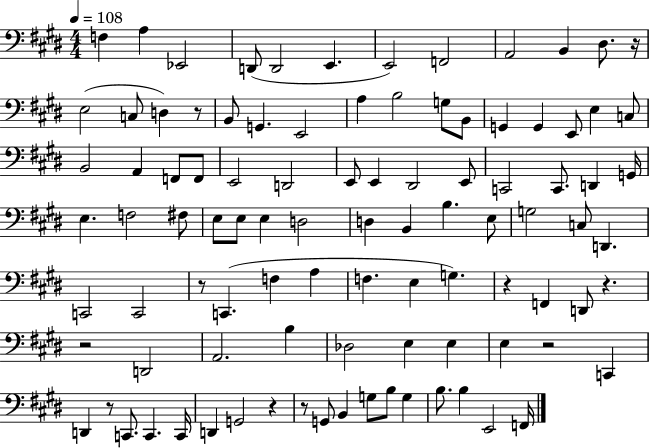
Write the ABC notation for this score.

X:1
T:
M:4/4
L:1/8
Q:1/4=108
K:E clef=bass
=F,2 A,2 _E,,4 | (=D,, =D,,4 E,,3 | E,,4) =F,,4 | A,,4 B,,2 D,3/2 z/2 |
(E,4 =C, =D,2) z | B,, =G,,3 E,,4 | A,2 B,4 =G, B,, | =G,,2 =G,,2 E,, E,2 =C, |
B,,4 A,,2 =F,, =F,, | E,,4 =D,,4 | E,, E,,2 D,,4 E,, | =C,,4 =C,,3/2 =D,,2 =G,,/2 |
E,3 =F,4 ^F, | E, E, E,2 =D,4 | =D,2 B,,2 B,3 E, | =G,4 =C, =D,,3 |
=C,,4 =C,,4 | z (=C,,3 =F,2 A,2 | =F,3 E,2 =G,3) | z2 =F,,2 =D,, z3 |
z4 =D,,4 | A,,6 B,2 | _D,4 E,2 E,2 | E,2 z4 =C,,2 |
=D,,2 z =C,,3/2 =C,,3 =C,,/2 | =D,,2 =G,,4 z2 | z =G,, B,,2 =G, B, =G,2 | B,3/2 B,2 E,,4 =F,,/2 |]